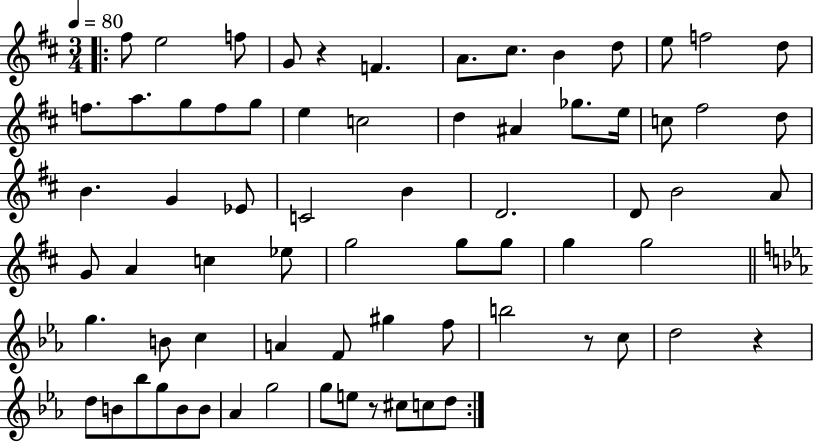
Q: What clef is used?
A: treble